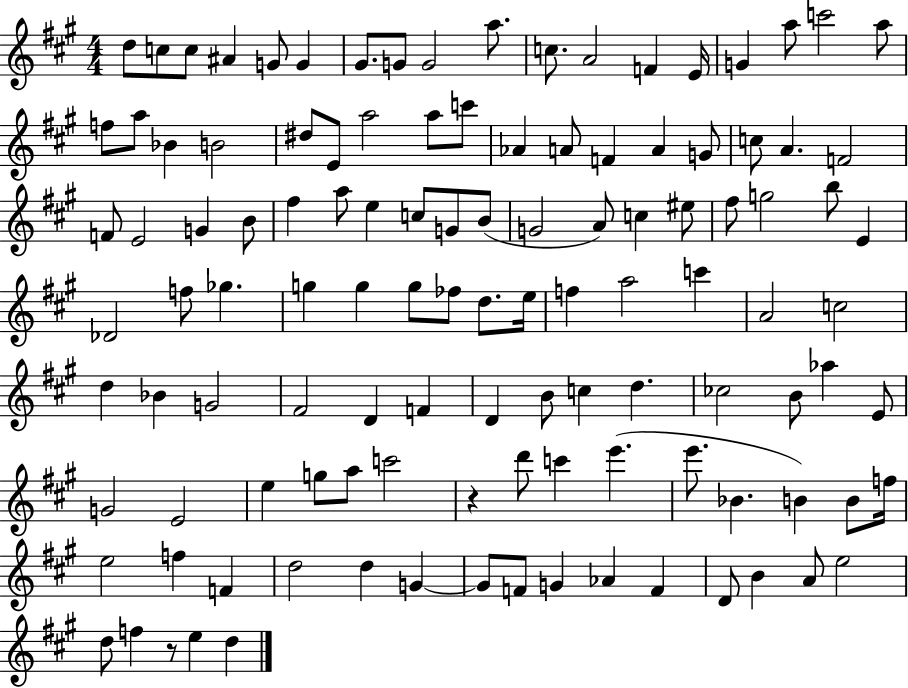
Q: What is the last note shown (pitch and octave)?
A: D5